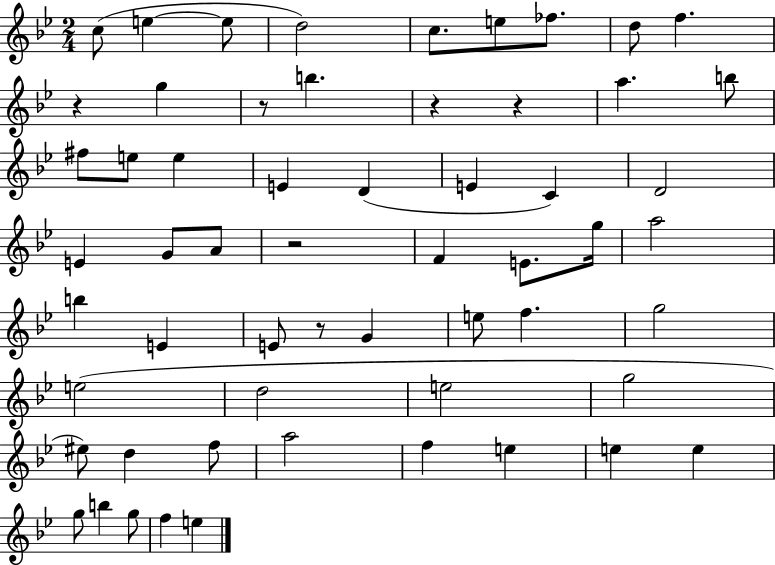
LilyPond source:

{
  \clef treble
  \numericTimeSignature
  \time 2/4
  \key bes \major
  c''8( e''4~ e''8 | d''2) | c''8. e''8 fes''8. | d''8 f''4. | \break r4 g''4 | r8 b''4. | r4 r4 | a''4. b''8 | \break fis''8 e''8 e''4 | e'4 d'4( | e'4 c'4) | d'2 | \break e'4 g'8 a'8 | r2 | f'4 e'8. g''16 | a''2 | \break b''4 e'4 | e'8 r8 g'4 | e''8 f''4. | g''2 | \break e''2( | d''2 | e''2 | g''2 | \break eis''8) d''4 f''8 | a''2 | f''4 e''4 | e''4 e''4 | \break g''8 b''4 g''8 | f''4 e''4 | \bar "|."
}